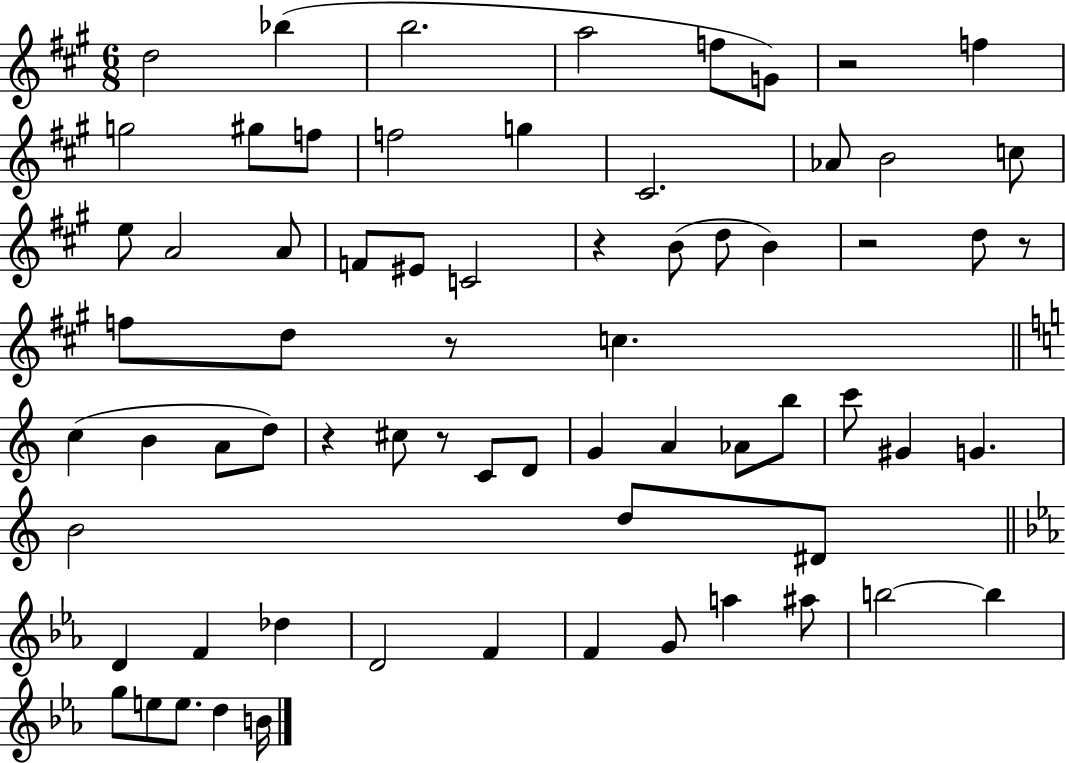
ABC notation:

X:1
T:
M:6/8
L:1/8
K:A
d4 (_b2 | b6 | a4 =f =G) | z4 =f2 |
=g4 ^g =f | =f4 =g2 | C6 | _A B4 =c |
e A4 A | =F ^E =C4 | z2 (B d B2) | z4 d z |
=f d z =c3 ||
K:C
(c2 B2 A d) | z2 ^c z =C D | G2 A2 _A b | c' ^G2 =G3 |
B4 d ^D ||
K:Cm
D2 F2 _d2 | D4 F2 | F2 G =a2 ^a | =b4- =b2 |
g =e =e3/2 d2 =B/2 |]